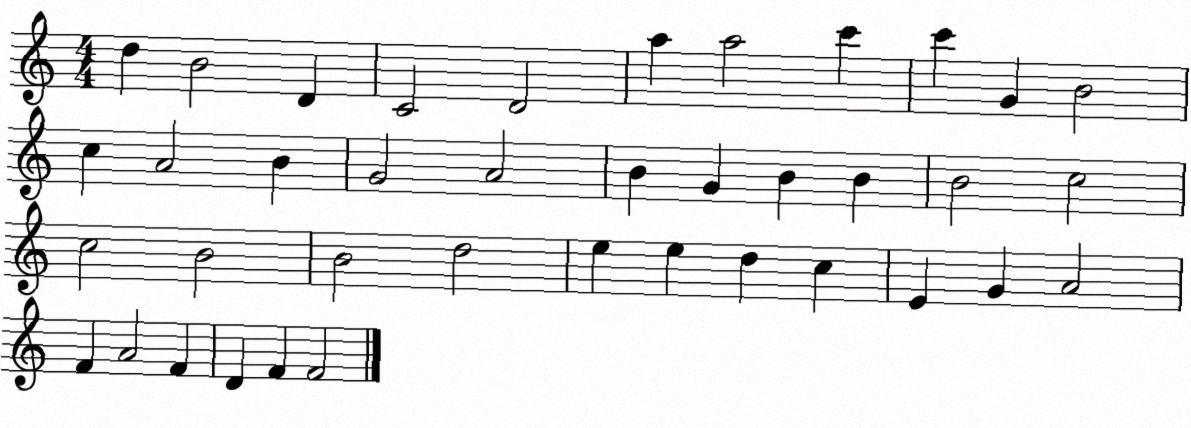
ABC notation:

X:1
T:
M:4/4
L:1/8
K:C
d2 B4 D2 | C4 D4 | a2 a4 c'2 | c'2 G2 B4 |
c2 A4 B2 | G4 A4 | B2 G2 B2 B2 | B4 c4 |
c4 B4 | B4 d4 | e2 e2 d2 c2 | E2 G2 A4 |
F2 A4 F2 | D2 F2 F4 |]